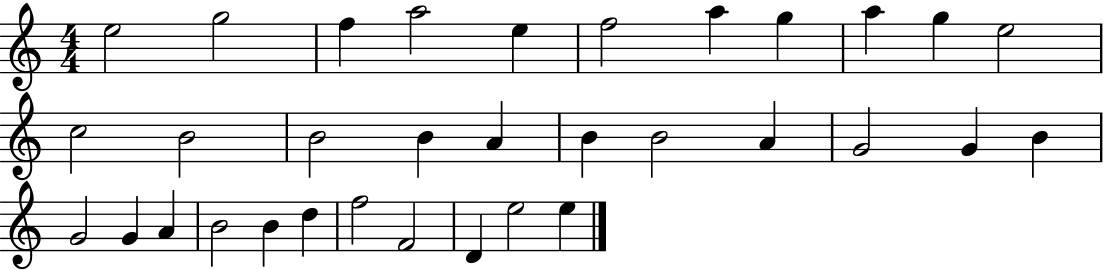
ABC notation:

X:1
T:
M:4/4
L:1/8
K:C
e4 g4 | f2 a4 e2 | f4 a2 g2 | a2 g2 e4 |
c4 B4 | B4 B2 A2 | B2 B4 A2 | G4 G2 B2 |
G4 G2 A2 | B4 B2 d2 | f4 F4 | D2 e4 e2 |]